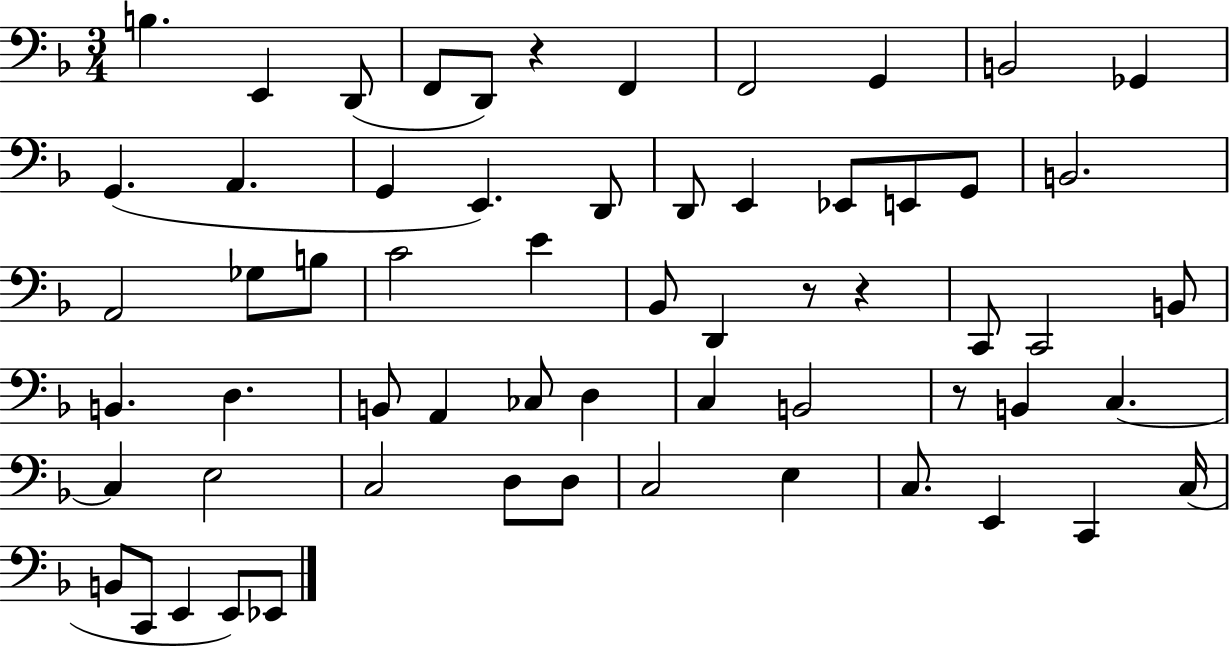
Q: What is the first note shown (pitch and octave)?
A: B3